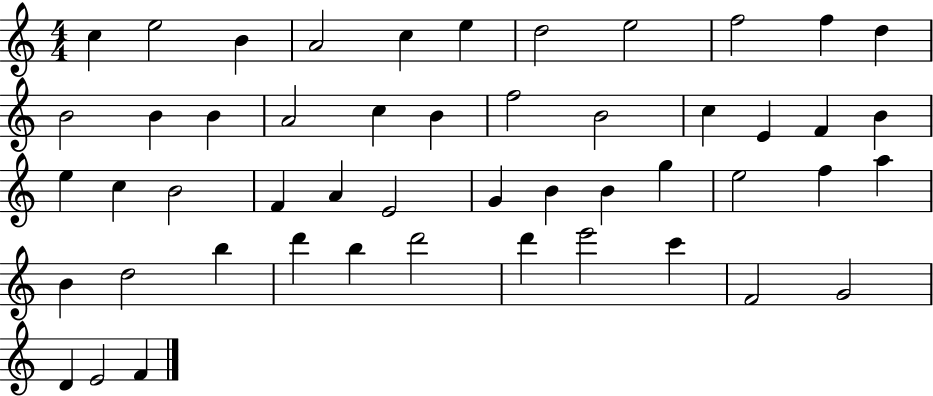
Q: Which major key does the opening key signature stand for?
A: C major